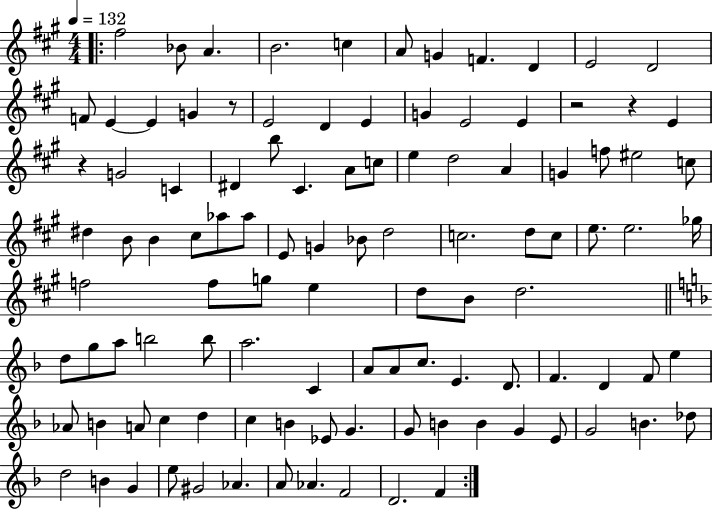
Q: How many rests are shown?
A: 4